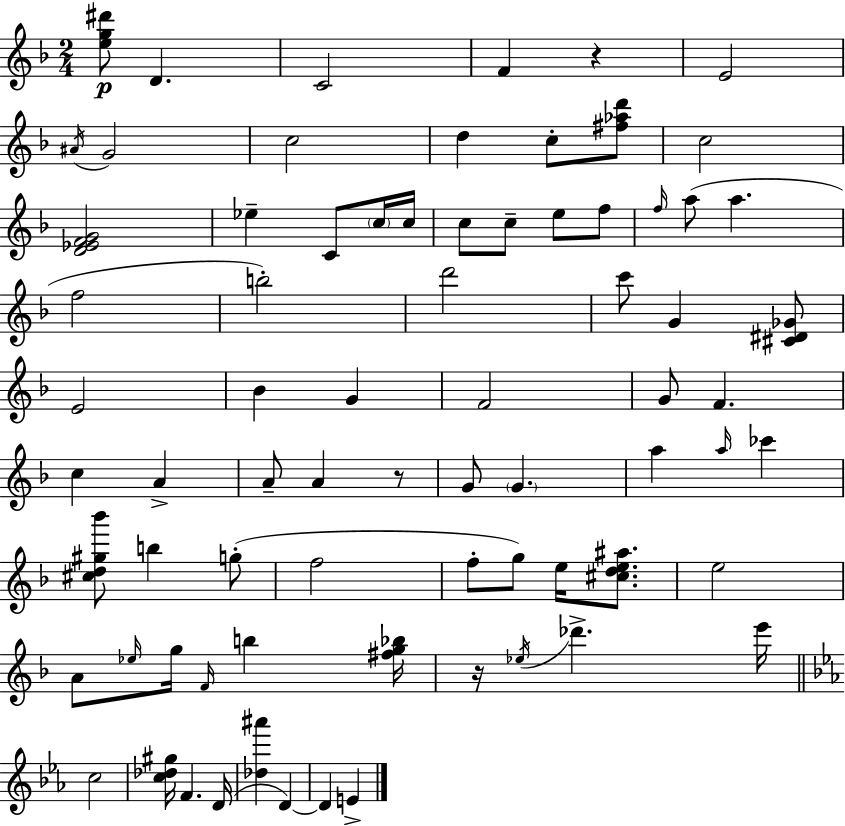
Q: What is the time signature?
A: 2/4